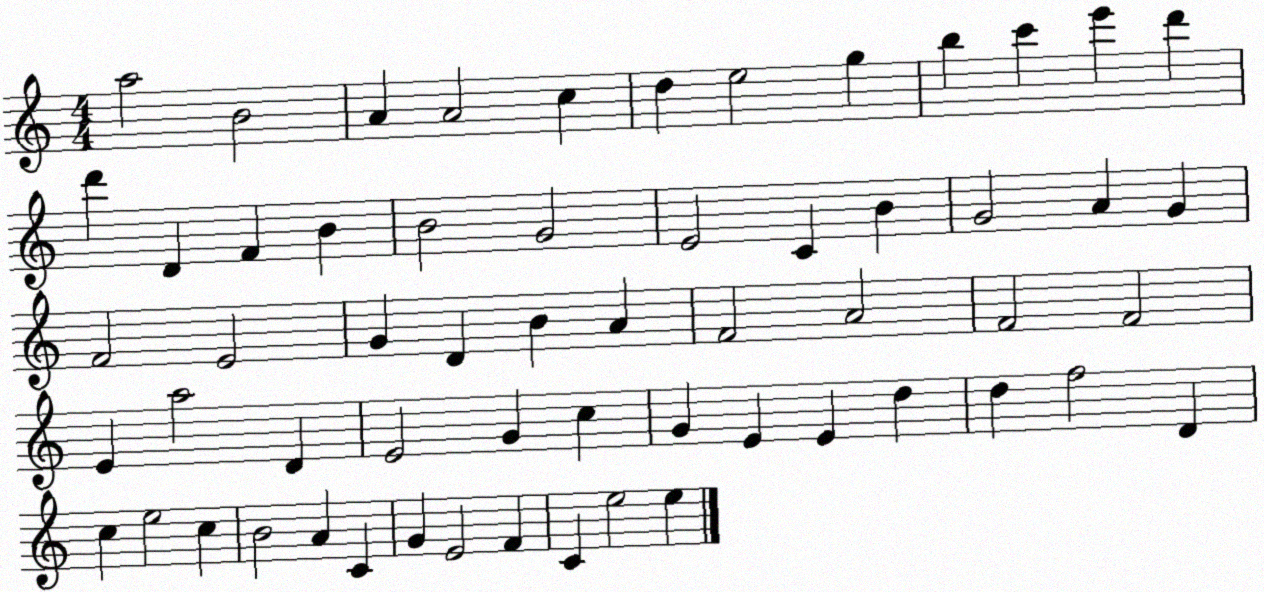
X:1
T:
M:4/4
L:1/8
K:C
a4 B4 | A2 A4 c2 | d2 e4 g2 | b2 c'2 e'2 d'2 |
d'2 D2 F2 B2 | B4 G4 | E4 C2 B2 | G4 A2 G2 |
F4 E4 | G2 D2 B2 A2 | F4 A4 | F4 F4 |
E2 a4 D2 | E4 G2 c2 | G2 E2 E2 d2 | d2 f4 D2 |
c2 e4 c2 | B4 A2 C2 | G2 E4 F2 | C2 e4 e2 |]